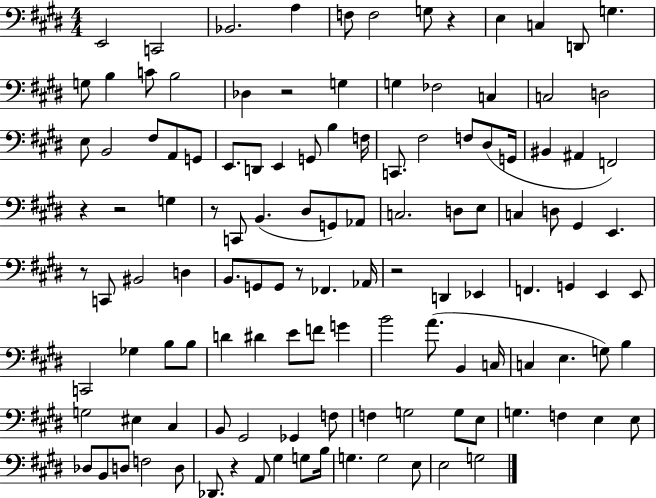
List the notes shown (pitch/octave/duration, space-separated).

E2/h C2/h Bb2/h. A3/q F3/e F3/h G3/e R/q E3/q C3/q D2/e G3/q. G3/e B3/q C4/e B3/h Db3/q R/h G3/q G3/q Fb3/h C3/q C3/h D3/h E3/e B2/h F#3/e A2/e G2/e E2/e. D2/e E2/q G2/e B3/q F3/s C2/e. F#3/h F3/e D#3/e G2/s B#2/q A#2/q F2/h R/q R/h G3/q R/e C2/e B2/q. D#3/e G2/e Ab2/e C3/h. D3/e E3/e C3/q D3/e G#2/q E2/q. R/e C2/e B#2/h D3/q B2/e. G2/e G2/e R/e Fb2/q. Ab2/s R/h D2/q Eb2/q F2/q. G2/q E2/q E2/e C2/h Gb3/q B3/e B3/e D4/q D#4/q E4/e F4/e G4/q B4/h A4/e. B2/q C3/s C3/q E3/q. G3/e B3/q G3/h E#3/q C#3/q B2/e G#2/h Gb2/q F3/e F3/q G3/h G3/e E3/e G3/q. F3/q E3/q E3/e Db3/e B2/e D3/e F3/h D3/e Db2/e. R/q A2/e G#3/q G3/e B3/s G3/q. G3/h E3/e E3/h G3/h